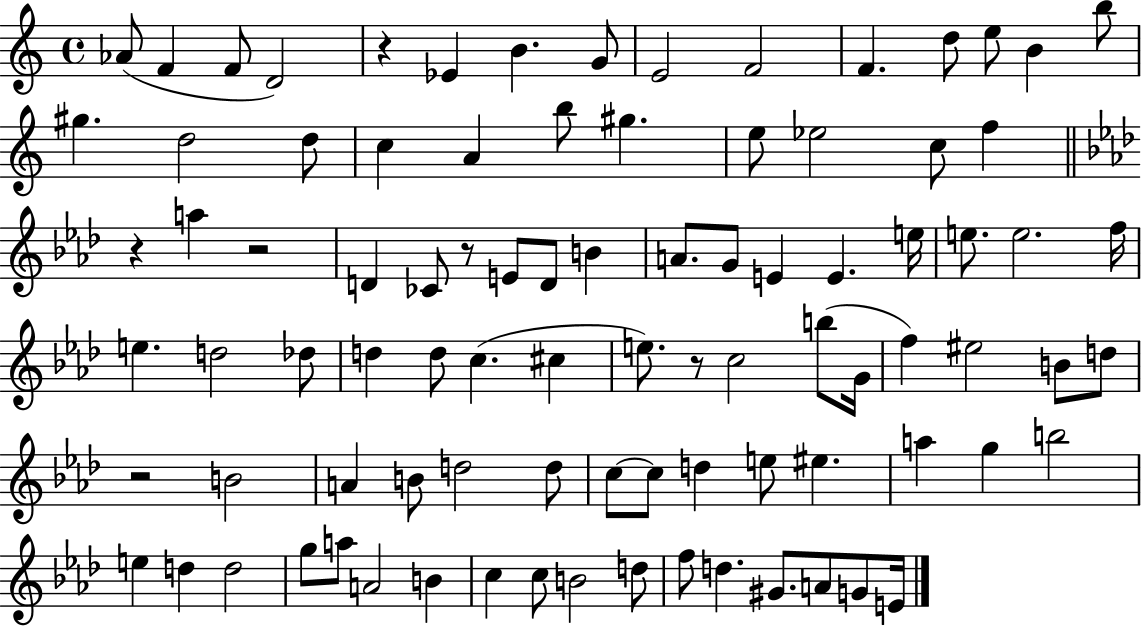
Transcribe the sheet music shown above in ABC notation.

X:1
T:
M:C
L:1/8
K:C
(_A F2 F D4) | z2 _E2 B3 G | E4 F4 | F3 d e B2 b |
^g3 d4 d | c2 A2 b ^g3 | e _e4 c f2 ||
K:Ab
z2 =a2 z4 | =D2 _C z =E =D =B2 | =A3/2 G =E2 =E3 =e/2 | =e3/2 =e6 f/2 |
=e3 =d4 _d | =d2 =d (c3 ^c2 | =e3/2) z c4 (=b G/2 | f2) ^e4 =B =d |
z4 =B4 | =A2 =B =d4 =d | c- c =d2 =e ^e3 | =a2 g2 =b4 |
=e2 =d2 =d4 | g =a =A4 =B2 | c2 c =B4 =d | f =d3 ^G3/2 =A =G =E/2 |]